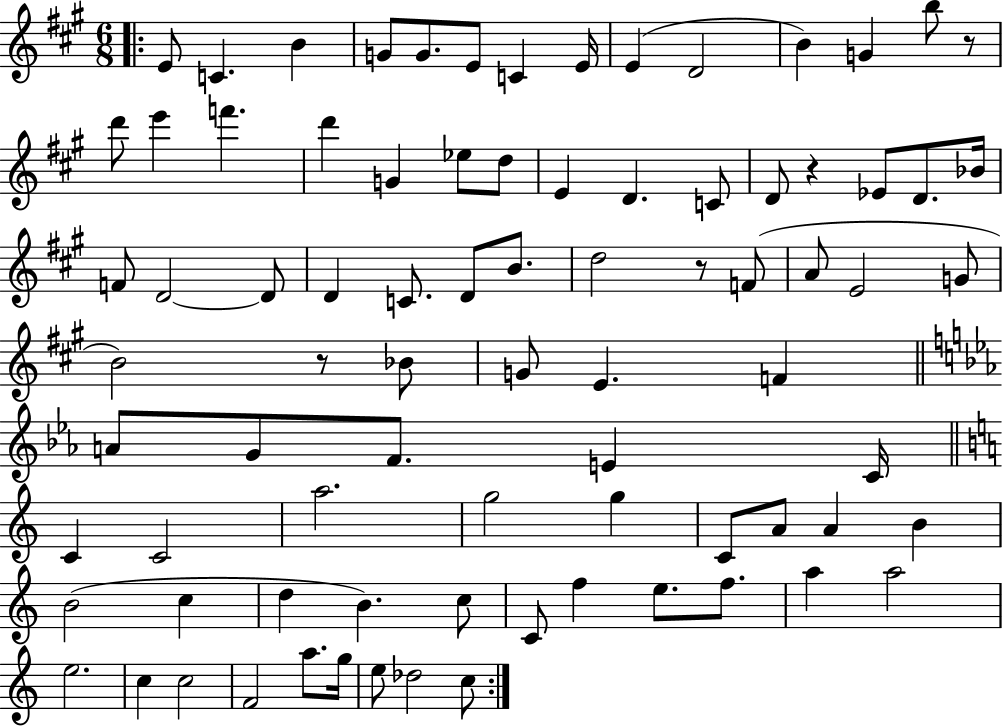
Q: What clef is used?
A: treble